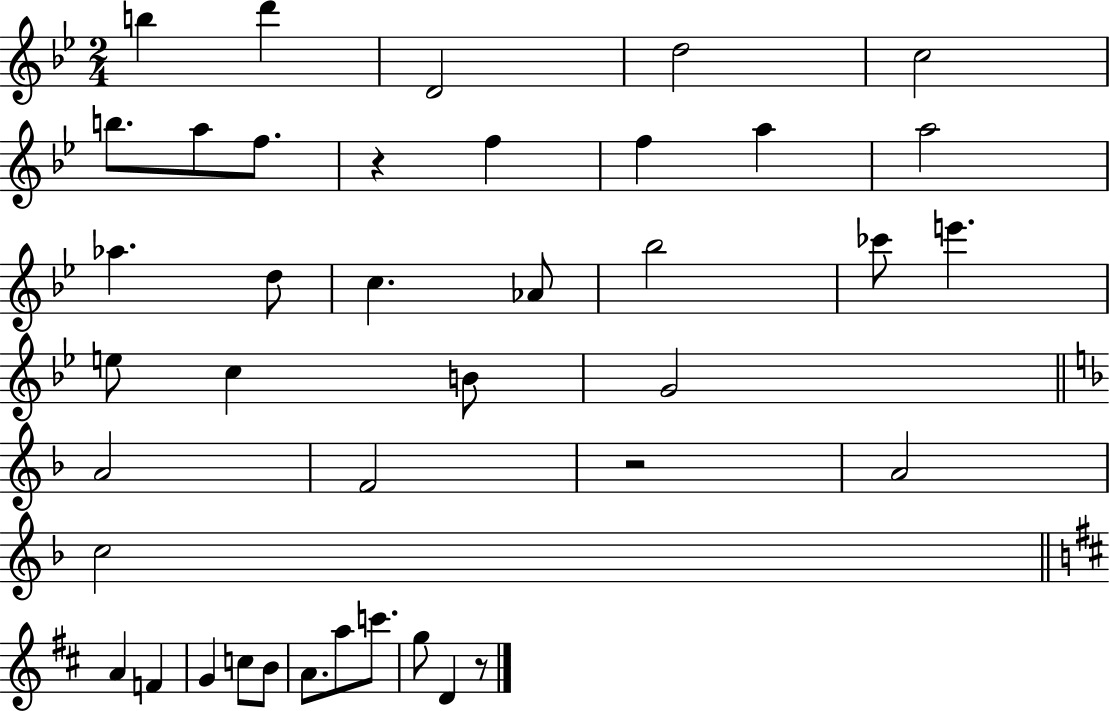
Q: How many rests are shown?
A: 3